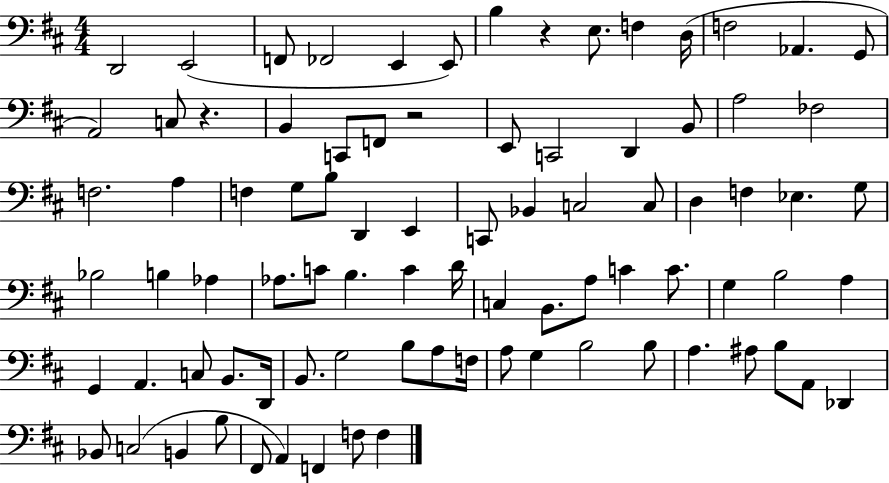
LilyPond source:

{
  \clef bass
  \numericTimeSignature
  \time 4/4
  \key d \major
  d,2 e,2( | f,8 fes,2 e,4 e,8) | b4 r4 e8. f4 d16( | f2 aes,4. g,8 | \break a,2) c8 r4. | b,4 c,8 f,8 r2 | e,8 c,2 d,4 b,8 | a2 fes2 | \break f2. a4 | f4 g8 b8 d,4 e,4 | c,8 bes,4 c2 c8 | d4 f4 ees4. g8 | \break bes2 b4 aes4 | aes8. c'8 b4. c'4 d'16 | c4 b,8. a8 c'4 c'8. | g4 b2 a4 | \break g,4 a,4. c8 b,8. d,16 | b,8. g2 b8 a8 f16 | a8 g4 b2 b8 | a4. ais8 b8 a,8 des,4 | \break bes,8 c2( b,4 b8 | fis,8 a,4) f,4 f8 f4 | \bar "|."
}